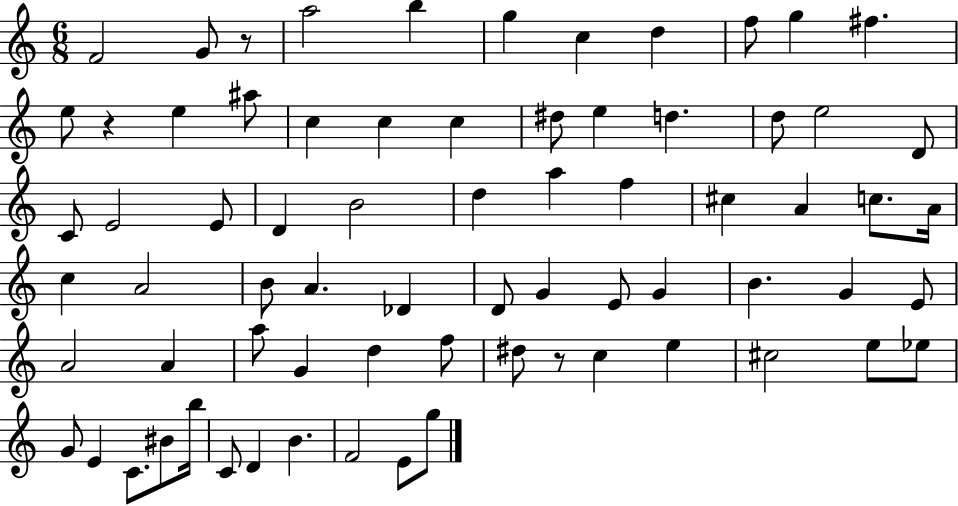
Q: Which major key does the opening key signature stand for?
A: C major